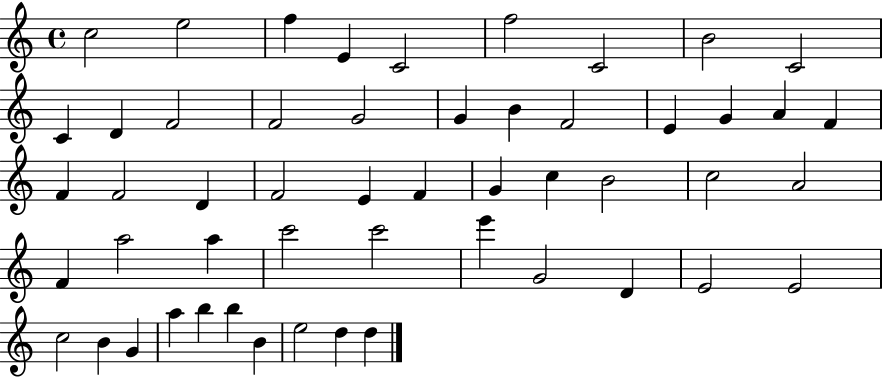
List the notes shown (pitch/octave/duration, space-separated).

C5/h E5/h F5/q E4/q C4/h F5/h C4/h B4/h C4/h C4/q D4/q F4/h F4/h G4/h G4/q B4/q F4/h E4/q G4/q A4/q F4/q F4/q F4/h D4/q F4/h E4/q F4/q G4/q C5/q B4/h C5/h A4/h F4/q A5/h A5/q C6/h C6/h E6/q G4/h D4/q E4/h E4/h C5/h B4/q G4/q A5/q B5/q B5/q B4/q E5/h D5/q D5/q